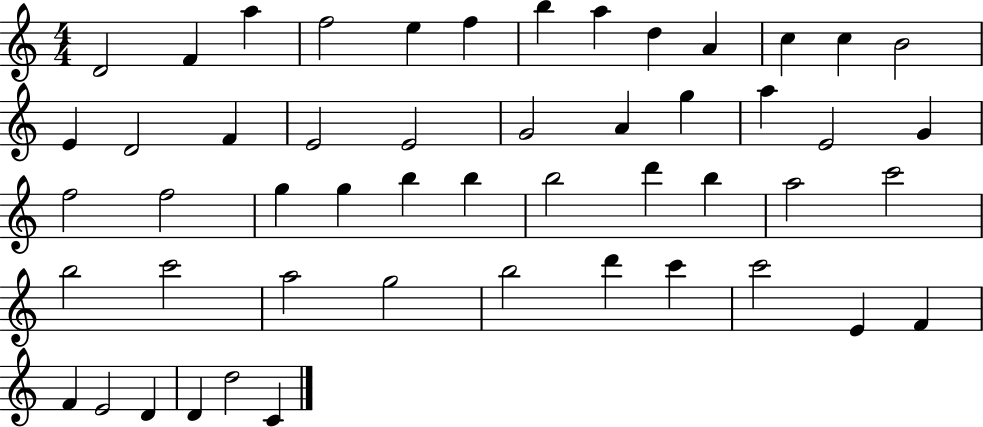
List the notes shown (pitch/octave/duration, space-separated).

D4/h F4/q A5/q F5/h E5/q F5/q B5/q A5/q D5/q A4/q C5/q C5/q B4/h E4/q D4/h F4/q E4/h E4/h G4/h A4/q G5/q A5/q E4/h G4/q F5/h F5/h G5/q G5/q B5/q B5/q B5/h D6/q B5/q A5/h C6/h B5/h C6/h A5/h G5/h B5/h D6/q C6/q C6/h E4/q F4/q F4/q E4/h D4/q D4/q D5/h C4/q